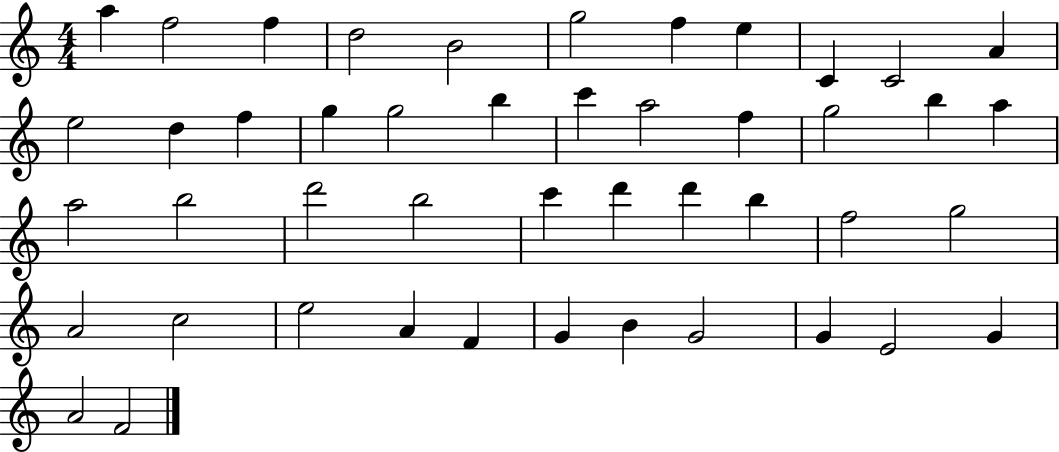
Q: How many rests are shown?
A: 0